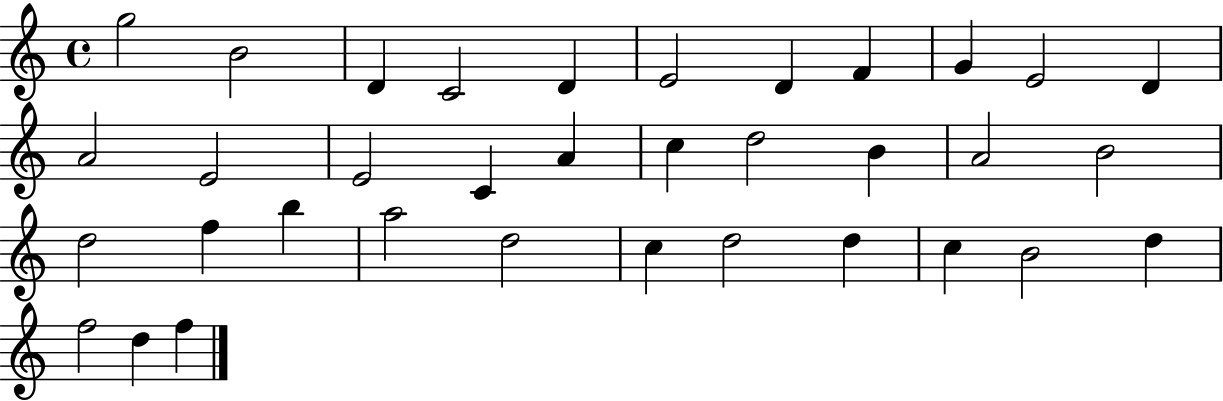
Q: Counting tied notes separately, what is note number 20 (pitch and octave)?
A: A4